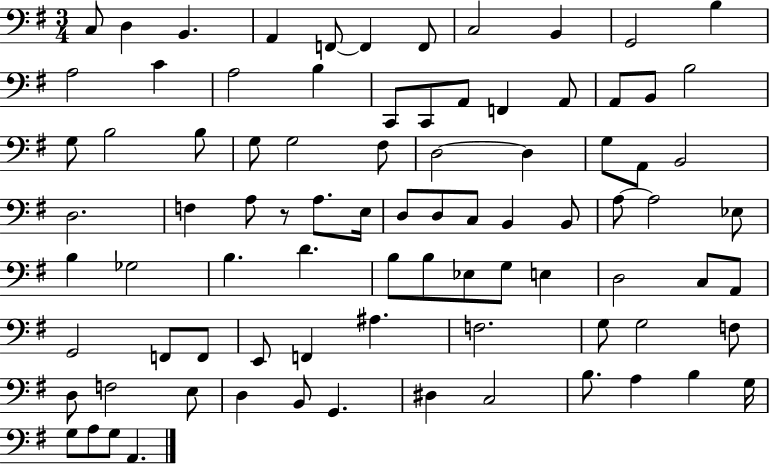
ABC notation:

X:1
T:
M:3/4
L:1/8
K:G clef=bass
C, D,2 B,,3 | A,,2 =F,,- =F,,2 =F,, | C,4 B,,2 | G,,4 B,2 |
A,4 C2 | A,4 B,2 | C,, C,, A,, =F,,2 A,, | A,, B,, B,4 |
G, B,4 B, | G, G,4 F, | D,4- D,2 | G, A,, B,,4 |
D,6 | =F,2 A, z A,3/2 E,/2 | D, D, C, B,,2 B,, | A,- A,4 _E, |
B,2 _G,4 | B,3 D3 | B, B, _E, G, =E,2 | D,4 C, A,, |
G,,4 =F,, =F,, | E,, =F,,2 ^A,3 | =F,6 | G, G,4 =F, |
D, =F,4 E, | D,2 B,, G,,3 | ^D,2 C,4 | B,3/2 A,2 B,2 G,/2 |
G, A, G, A,,3 |]